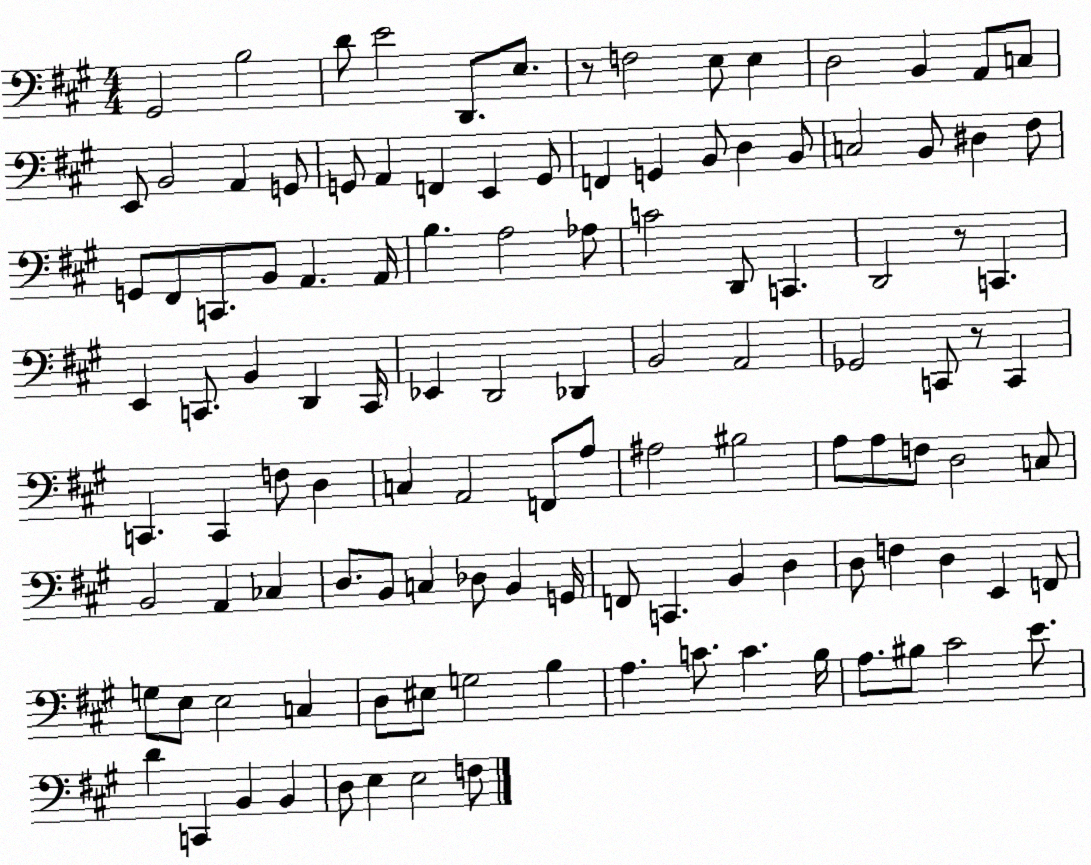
X:1
T:
M:4/4
L:1/8
K:A clef=bass
G,,4 B,4 | D E4 D,,3/2 E,3/2 | z =F,4 E, E,2 | D,4 B,,2 A,, =C, |
E,, B,,4 A,,2 =G,, | =G,, A,,2 =F,,2 E,,2 =G,, | =F,,2 =G,,2 B,, D,2 B,, | =C,4 B,, ^D,2 F, |
=G,, F,, =C,,3/2 B,, A,,3 A,,/2 | B,3 A,4 _A, | =C4 D,, =C,,3 | D,,4 z =C,,3 |
E,,2 =C,,3/2 B,,2 D,,2 =C,,/2 | _E,,2 D,,4 _D,,2 | B,,4 A,,4 | _G,,4 =C,, z =C,,2 |
=C,,3 =C,,2 =F, D,2 | =C,2 A,,4 =F,, A, | ^A,4 ^B,4 | A, A, =F, D,4 =C, |
B,,4 A,,2 _C,2 | D,3/2 B,, =C,2 _D, B,,2 =G,,/2 | =F,, =C,,3 B,,2 D,2 | D, =F,2 D,2 E,,2 =F,, |
=G, E, E,4 =C,2 | D, ^E, =G,4 B,2 | A,3 =C3/2 =C3 B,/2 | A,3/2 ^B, C4 E3/2 |
D2 =C,,2 B,,2 B,,2 | D, E,2 E,4 =F, |]